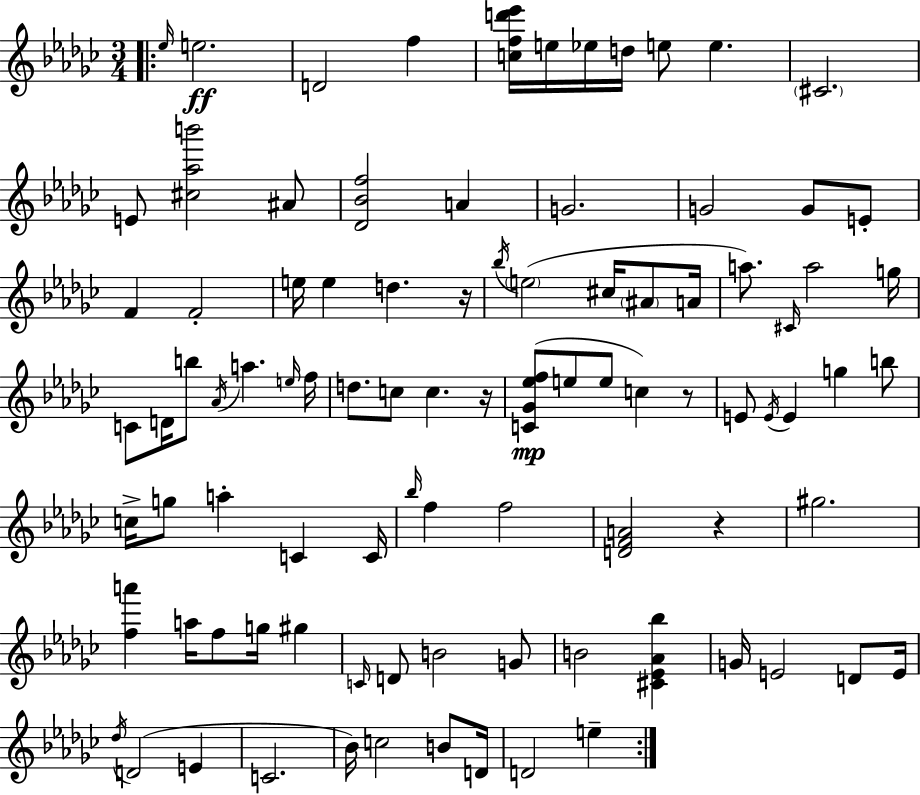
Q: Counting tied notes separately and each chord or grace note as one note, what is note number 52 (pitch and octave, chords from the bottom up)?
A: G5